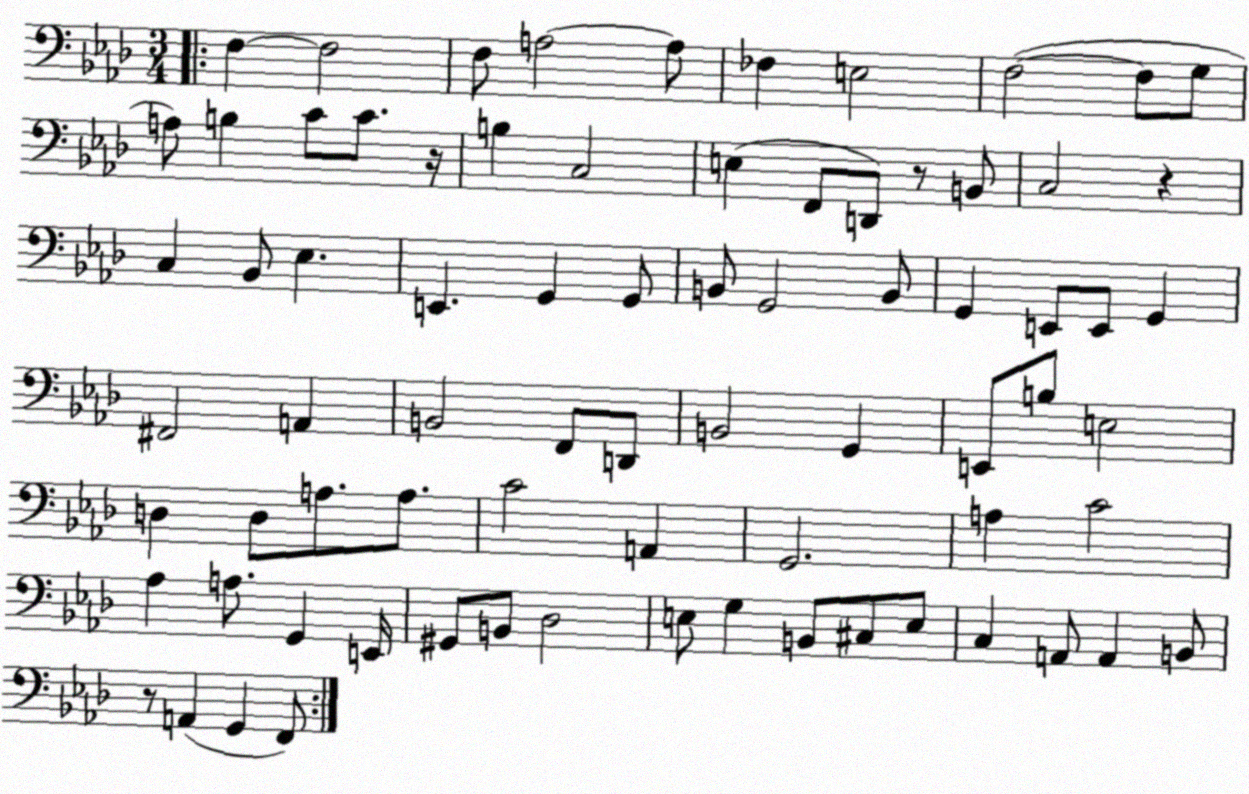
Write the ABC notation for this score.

X:1
T:
M:3/4
L:1/8
K:Ab clef=bass
|: F,2- F,4 | F, =A,4- =A, | _F,2 =E,4 | (F,4- F, G, |
=A,) =B,2 C C3/2 z/2 | =B,2 C,4 | (=E,2 F,, =D,,) z =B,, | C,4 z2 |
C,2 B,, E,3 | =E,,3 G,,2 G,, | =B,, G,,4 =B,, | G,,2 =E,, =E,, G,,2 |
^F,,4 =A,,2 | =B,,4 F,, =D,, | =B,,4 G,,2 | =E,, =B, =E,4 |
=D,2 =D, =A,3/2 =A,3/2 | C4 =A,,2 | G,,6 | =A,2 C4 |
A,2 =A,3/2 G,,2 =E,,/2 | ^G,, =B,, D,4 | =E, G,2 =B,, ^C, =E, | C,2 =A,, =A,,2 =B,, |
z (=A,,2 G,,2 F,,) :|